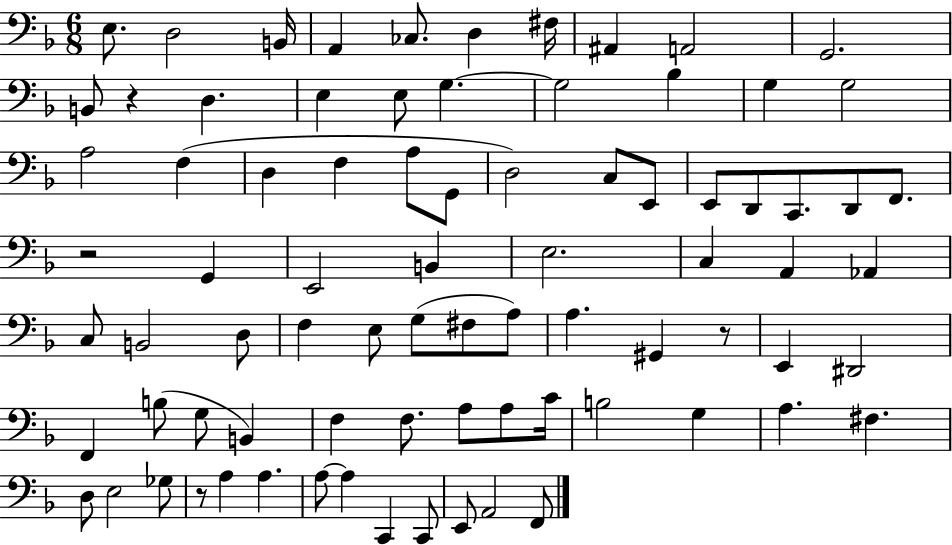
{
  \clef bass
  \numericTimeSignature
  \time 6/8
  \key f \major
  e8. d2 b,16 | a,4 ces8. d4 fis16 | ais,4 a,2 | g,2. | \break b,8 r4 d4. | e4 e8 g4.~ | g2 bes4 | g4 g2 | \break a2 f4( | d4 f4 a8 g,8 | d2) c8 e,8 | e,8 d,8 c,8. d,8 f,8. | \break r2 g,4 | e,2 b,4 | e2. | c4 a,4 aes,4 | \break c8 b,2 d8 | f4 e8 g8( fis8 a8) | a4. gis,4 r8 | e,4 dis,2 | \break f,4 b8( g8 b,4) | f4 f8. a8 a8 c'16 | b2 g4 | a4. fis4. | \break d8 e2 ges8 | r8 a4 a4. | a8~ a4 c,4 c,8 | e,8 a,2 f,8 | \break \bar "|."
}